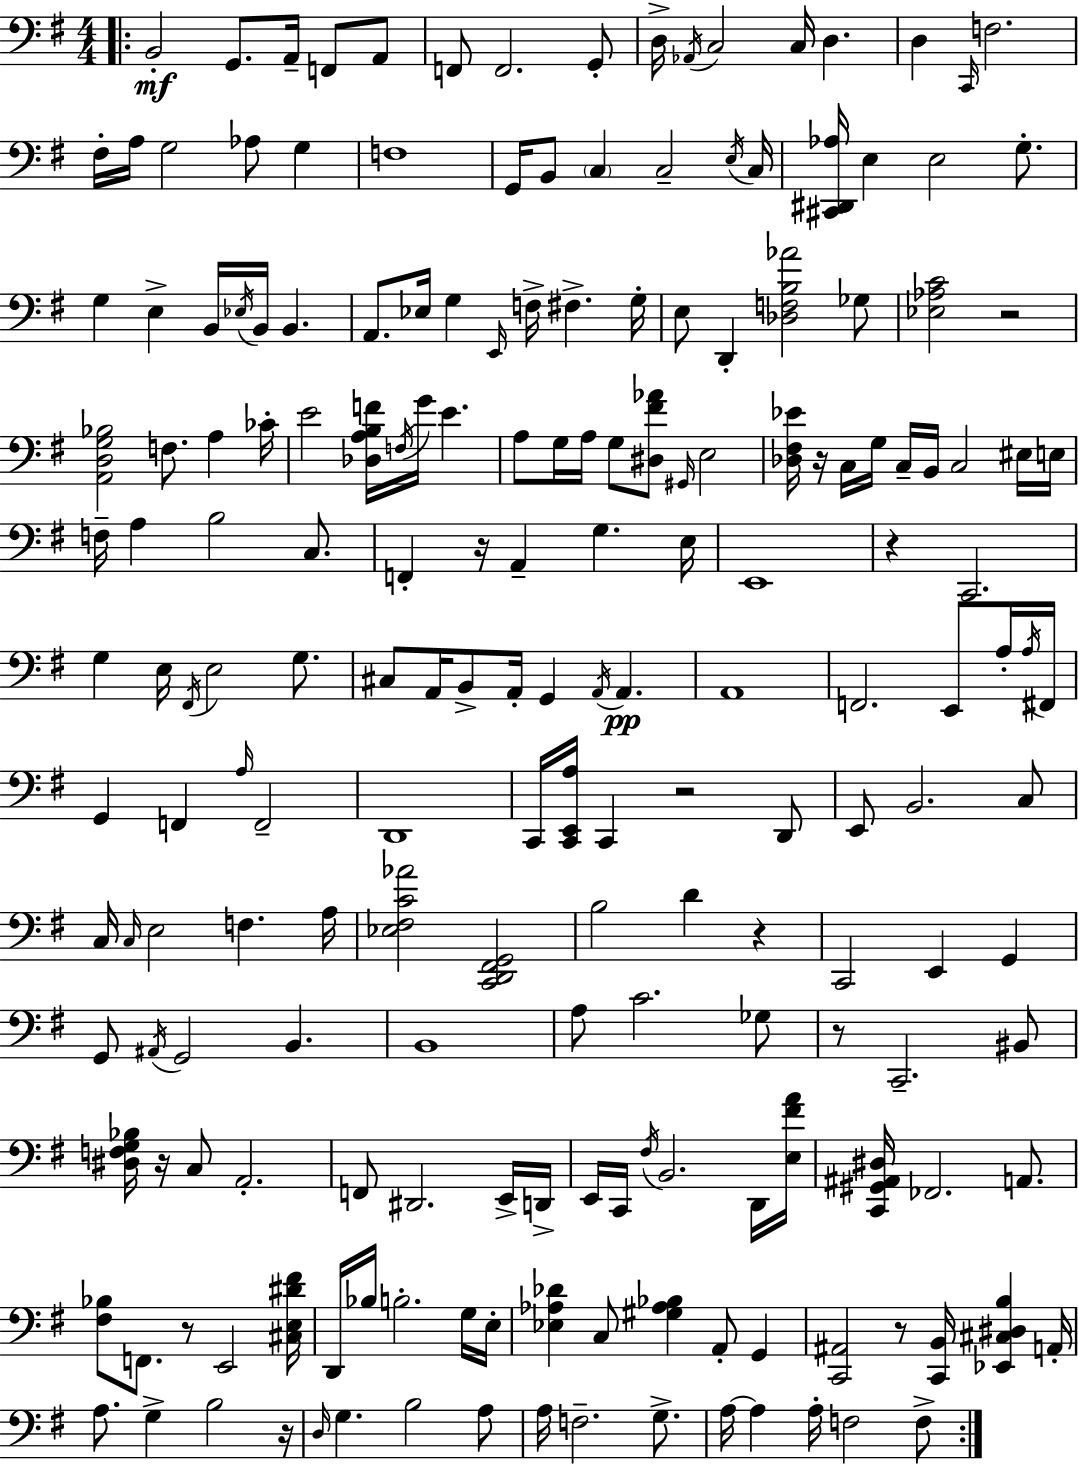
{
  \clef bass
  \numericTimeSignature
  \time 4/4
  \key e \minor
  \repeat volta 2 { \bar ".|:" b,2-.\mf g,8. a,16-- f,8 a,8 | f,8 f,2. g,8-. | d16-> \acciaccatura { aes,16 } c2 c16 d4. | d4 \grace { c,16 } f2. | \break fis16-. a16 g2 aes8 g4 | f1 | g,16 b,8 \parenthesize c4 c2-- \acciaccatura { e16 } c16 | <cis, dis, aes>16 e4 e2 g8.-. | \break g4 e4-> b,16 \acciaccatura { ees16 } b,16 b,4. | a,8. ees16 g4 \grace { e,16 } f16-> fis4.-> g16-. | e8 d,4-. <des f b aes'>2 ges8 | <ees aes c'>2 r2 | \break <a, d g bes>2 f8. a4 ces'16-. | e'2 <des a b f'>16 \acciaccatura { f16 } g'16 e'4. | a8 g16 a16 g8 <dis fis' aes'>8 \grace { gis,16 } e2 | <des fis ees'>16 r16 c16 g16 c16-- b,16 c2 eis16 e16 | \break f16-- a4 b2 c8. | f,4-. r16 a,4-- g4. e16 | e,1 | r4 c,2. | \break g4 e16 \acciaccatura { fis,16 } e2 g8. | cis8 a,16 b,8-> a,16-. g,4 \acciaccatura { a,16 }\pp a,4. | a,1 | f,2. e,8 a16-. \acciaccatura { a16 } fis,16 | \break g,4 f,4 \grace { a16 } f,2-- | d,1 | c,16 <c, e, a>16 c,4 r2 d,8 | e,8 b,2. c8 | \break c16 \grace { c16 } e2 f4. a16 | <ees fis c' aes'>2 <c, d, fis, g,>2 | b2 d'4 r4 | c,2 e,4 g,4 | \break g,8 \acciaccatura { ais,16 } g,2 b,4. | b,1 | a8 c'2. ges8 | r8 c,2.-- bis,8 | \break <dis f g bes>16 r16 c8 a,2.-. | f,8 dis,2. e,16-> d,16-> | e,16 c,16 \acciaccatura { fis16 } b,2. d,16 <e fis' a'>16 | <c, gis, ais, dis>16 fes,2. a,8. | \break <fis bes>8 f,8. r8 e,2 <cis e dis' fis'>16 | d,16 bes16 b2.-. g16 e16-. | <ees aes des'>4 c8 <gis aes bes>4 a,8-. g,4 | <c, ais,>2 r8 <c, b,>16 <ees, cis dis b>4 a,16-. | \break a8. g4-> b2 r16 | \grace { d16 } g4. b2 a8 | a16 f2.-- g8.-> | a16~ a4 a16-. f2 f8-> | \break }
}